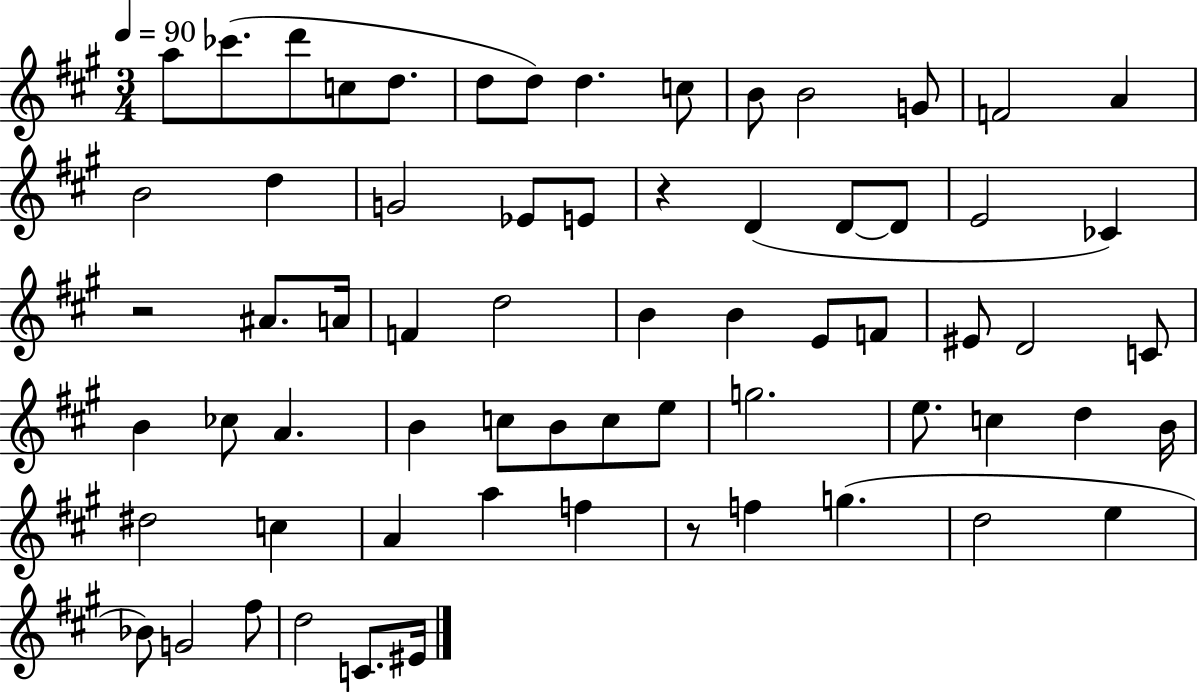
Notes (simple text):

A5/e Cb6/e. D6/e C5/e D5/e. D5/e D5/e D5/q. C5/e B4/e B4/h G4/e F4/h A4/q B4/h D5/q G4/h Eb4/e E4/e R/q D4/q D4/e D4/e E4/h Cb4/q R/h A#4/e. A4/s F4/q D5/h B4/q B4/q E4/e F4/e E#4/e D4/h C4/e B4/q Cb5/e A4/q. B4/q C5/e B4/e C5/e E5/e G5/h. E5/e. C5/q D5/q B4/s D#5/h C5/q A4/q A5/q F5/q R/e F5/q G5/q. D5/h E5/q Bb4/e G4/h F#5/e D5/h C4/e. E#4/s